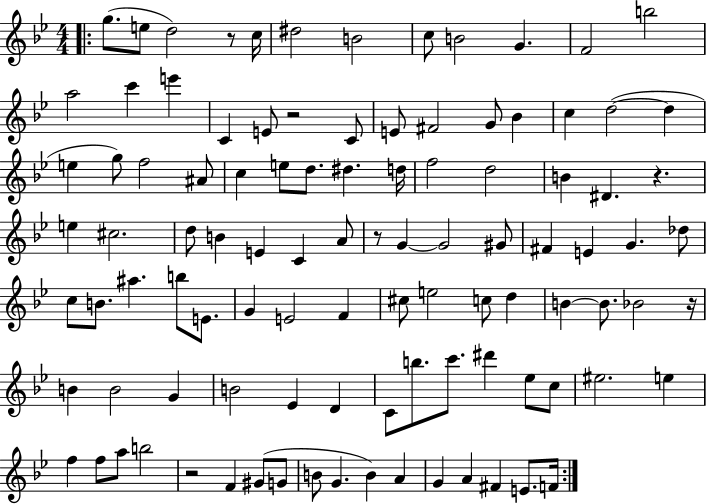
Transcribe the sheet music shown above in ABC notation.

X:1
T:
M:4/4
L:1/8
K:Bb
|: (g3/2 =e d4) z c/2 | ^d4 =B4 | c =B4 G3 | F4 =b4 |
a4 c'2 =e'2 | C2 =E z4 C | =E ^F4 G B2 | c2 (d4- d2 |
=e2 g) f4 ^A | c2 =e d3/2 ^d3 =d/2 | f4 d4 | =B2 ^D3 z3 |
=e2 ^c6 | d =B2 =E2 C2 A | z G2- G4 ^G | ^F2 =E2 G3 _d |
c =B3/2 ^a3 =b =E3/2 | G2 =E4 F2 | ^c =e4 =c d2 | =B2- =B3/2 _B4 z/2 |
=B2 =B4 G2 | =B4 E2 D2 | C =b3/2 c'3/2 ^d'2 e c | ^e6 =e2 |
f2 f a =b4 | z4 F2 (^G =G | =B G3 =B2) A2 | G2 A2 ^F2 =E3/2 =F/2 :|